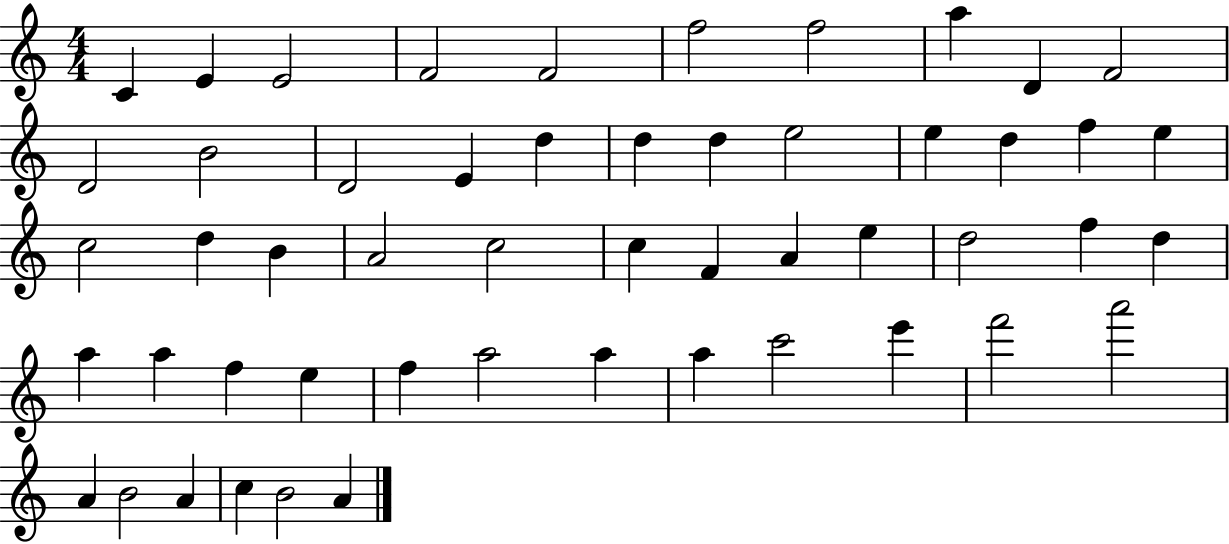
C4/q E4/q E4/h F4/h F4/h F5/h F5/h A5/q D4/q F4/h D4/h B4/h D4/h E4/q D5/q D5/q D5/q E5/h E5/q D5/q F5/q E5/q C5/h D5/q B4/q A4/h C5/h C5/q F4/q A4/q E5/q D5/h F5/q D5/q A5/q A5/q F5/q E5/q F5/q A5/h A5/q A5/q C6/h E6/q F6/h A6/h A4/q B4/h A4/q C5/q B4/h A4/q